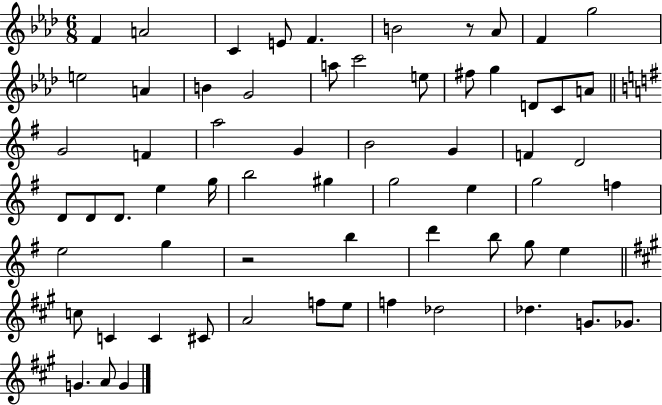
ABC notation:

X:1
T:
M:6/8
L:1/8
K:Ab
F2 =A4 | C2 =E F3 | =B4 z A | F2 g4 |
=e4 =A2 | =B2 G4 | =a c'4 =e | ^f g2 =D C =A ||
K:G
G4 =F2 | a4 G2 | B4 G2 | =F2 D4 |
D D D3/2 e2 g/2 | b4 ^g2 | g4 e2 | g4 =f2 |
e4 g2 | z4 b2 | d'2 b g e2 ||
K:A
=c =C2 =C2 ^C | A4 =f e | =f2 _d4 | _d3 =G3/2 _G3/2 |
=G3 A =G2 |]